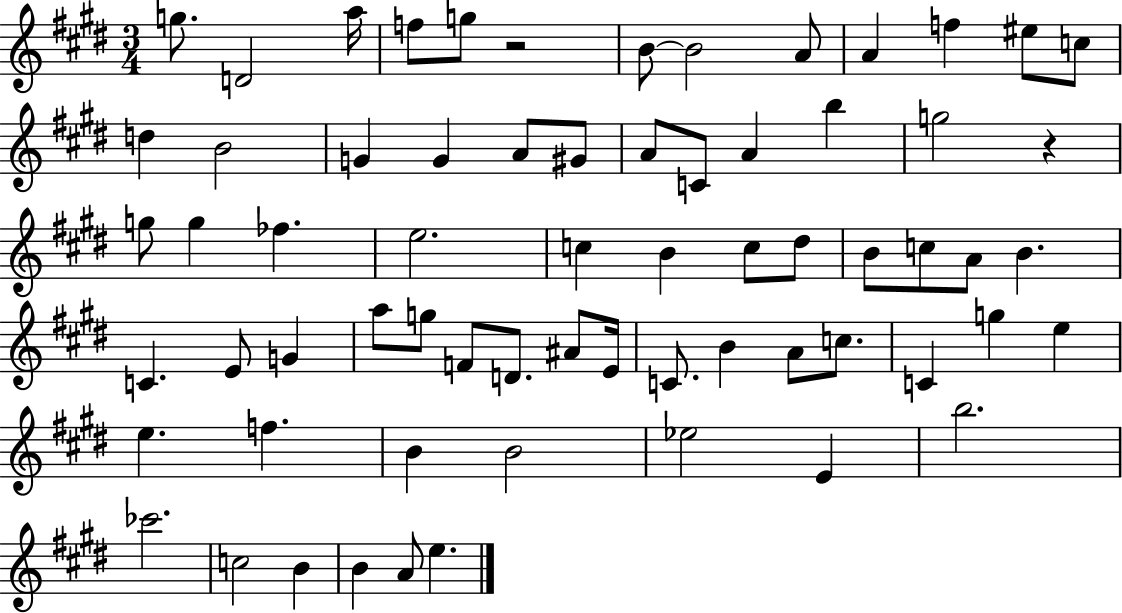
X:1
T:
M:3/4
L:1/8
K:E
=g3/2 =D4 a/2 | =f =g z4 | B- B4 A | A2 =f2 ^e =c |
=d2 B4 | =G2 =G2 A ^G | A =C A2 b2 | =g4 z2 |
=g =g2 _f3 | e6 | =c2 B2 =c d | B =c A B3 |
=C3 E =G2 | a =g =F =D3/2 ^A E/2 | =C3/2 B2 A =c3/2 | =C2 =g2 e2 |
e3 =f3 | B2 B4 | _e4 =E2 | b6 |
_c'6 | =c4 B2 | B2 A e3 |]